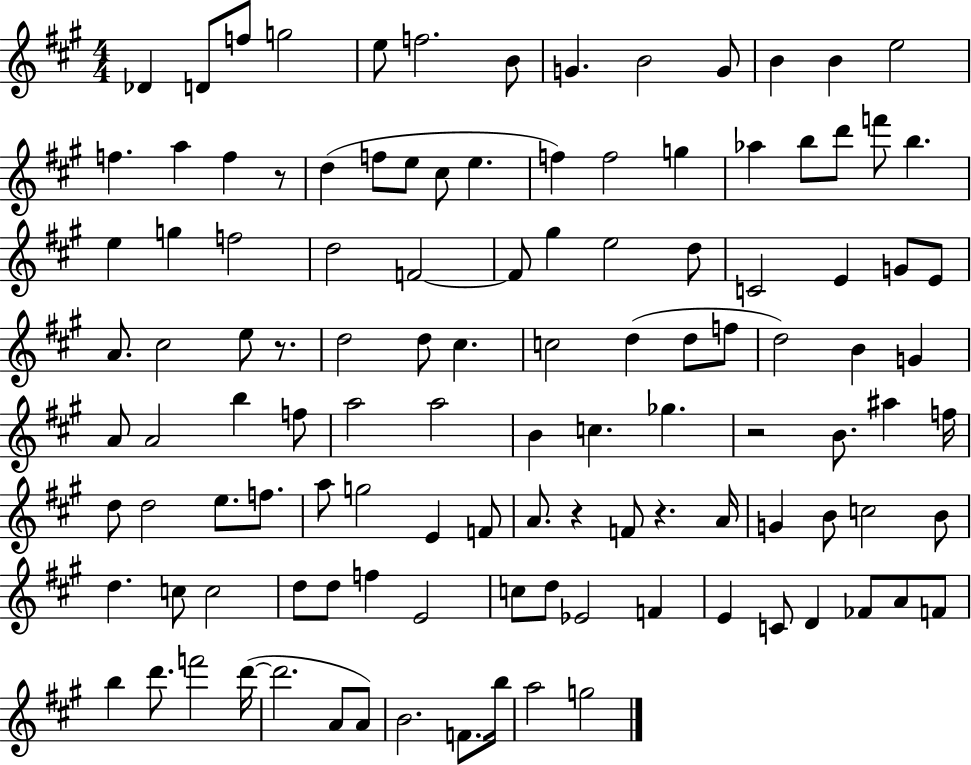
Db4/q D4/e F5/e G5/h E5/e F5/h. B4/e G4/q. B4/h G4/e B4/q B4/q E5/h F5/q. A5/q F5/q R/e D5/q F5/e E5/e C#5/e E5/q. F5/q F5/h G5/q Ab5/q B5/e D6/e F6/e B5/q. E5/q G5/q F5/h D5/h F4/h F4/e G#5/q E5/h D5/e C4/h E4/q G4/e E4/e A4/e. C#5/h E5/e R/e. D5/h D5/e C#5/q. C5/h D5/q D5/e F5/e D5/h B4/q G4/q A4/e A4/h B5/q F5/e A5/h A5/h B4/q C5/q. Gb5/q. R/h B4/e. A#5/q F5/s D5/e D5/h E5/e. F5/e. A5/e G5/h E4/q F4/e A4/e. R/q F4/e R/q. A4/s G4/q B4/e C5/h B4/e D5/q. C5/e C5/h D5/e D5/e F5/q E4/h C5/e D5/e Eb4/h F4/q E4/q C4/e D4/q Fb4/e A4/e F4/e B5/q D6/e. F6/h D6/s D6/h. A4/e A4/e B4/h. F4/e. B5/s A5/h G5/h